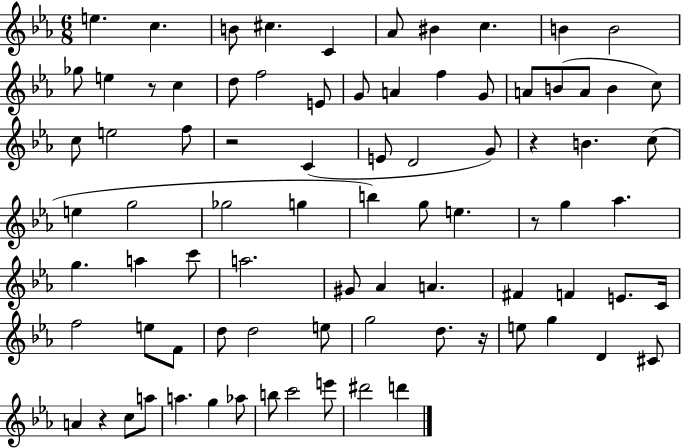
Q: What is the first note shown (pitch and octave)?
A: E5